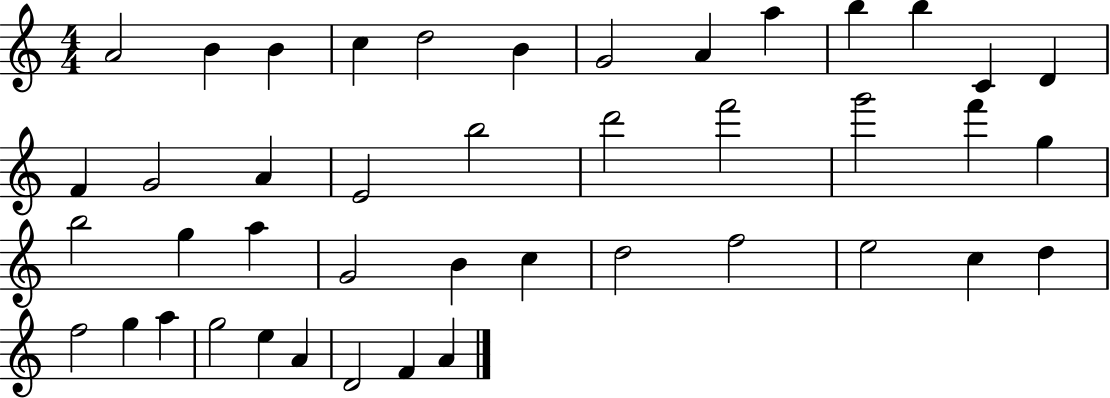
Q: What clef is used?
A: treble